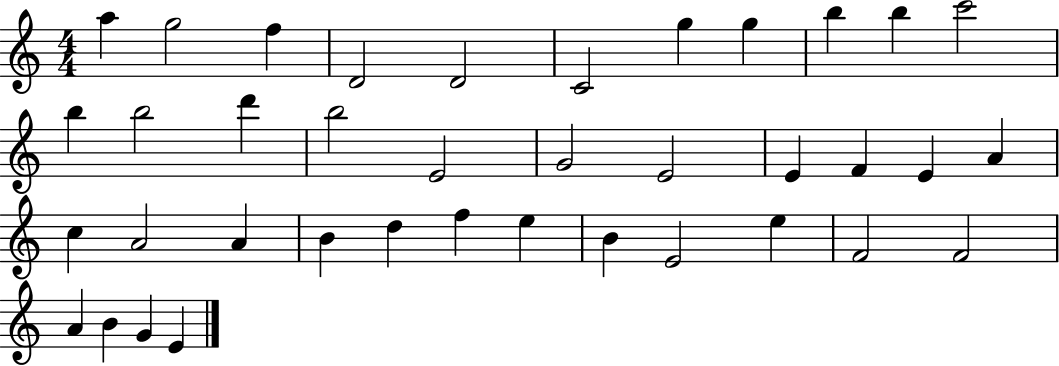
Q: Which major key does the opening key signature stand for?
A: C major